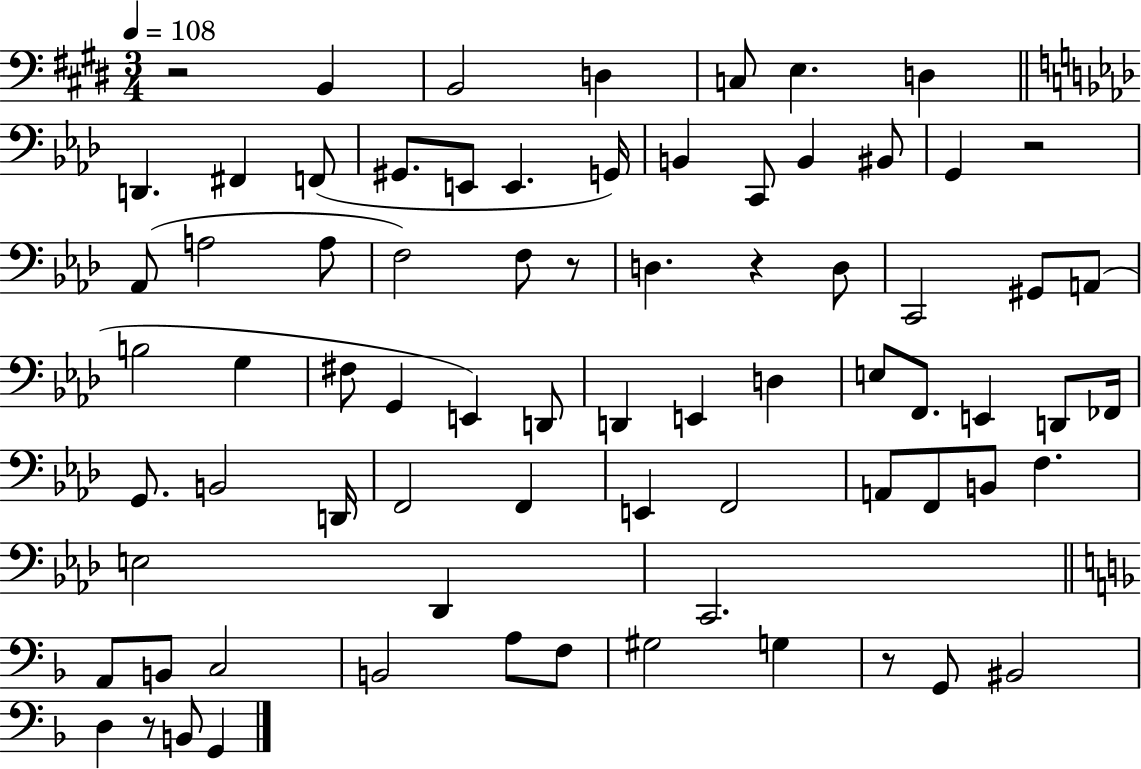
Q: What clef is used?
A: bass